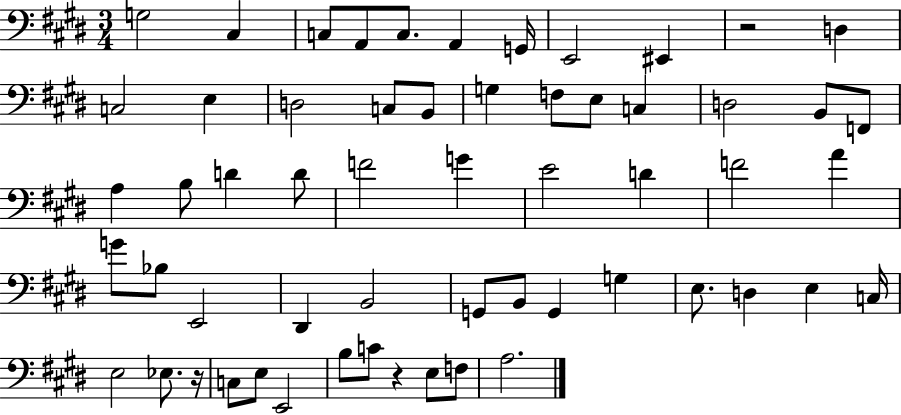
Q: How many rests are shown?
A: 3